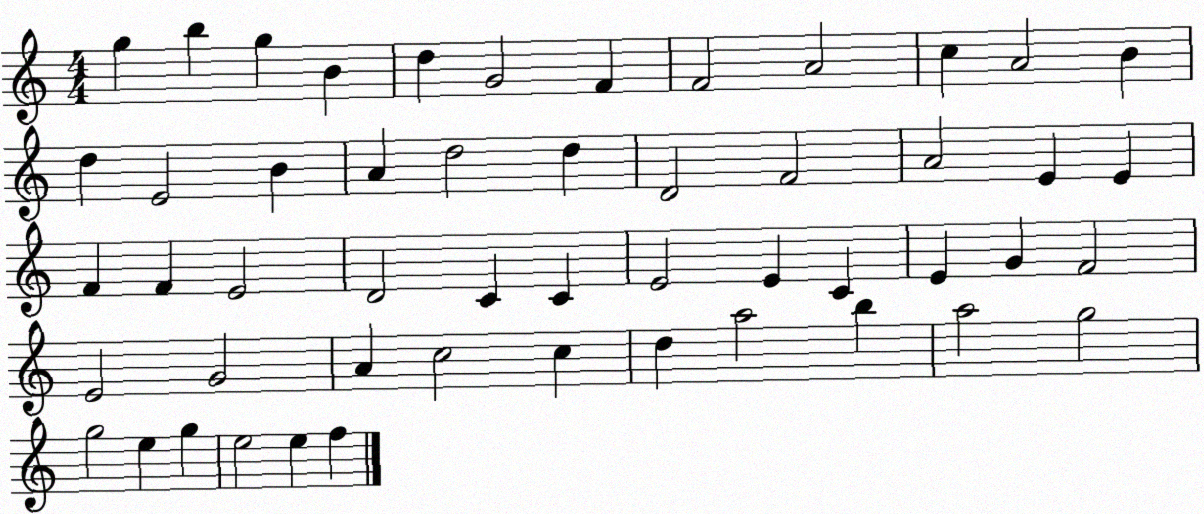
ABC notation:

X:1
T:
M:4/4
L:1/8
K:C
g2 b2 g2 B2 | d2 G4 F2 | F4 A4 | c2 A4 B2 |
d2 E4 B2 | A2 d4 d2 | D4 F4 | A4 E2 E2 |
F2 F2 E4 | D4 C2 C2 | E4 E2 C2 | E2 G2 F4 |
E4 G4 | A2 c4 c2 | d2 a4 b2 | a4 g4 |
g4 e2 g2 | e4 e2 f2 |]